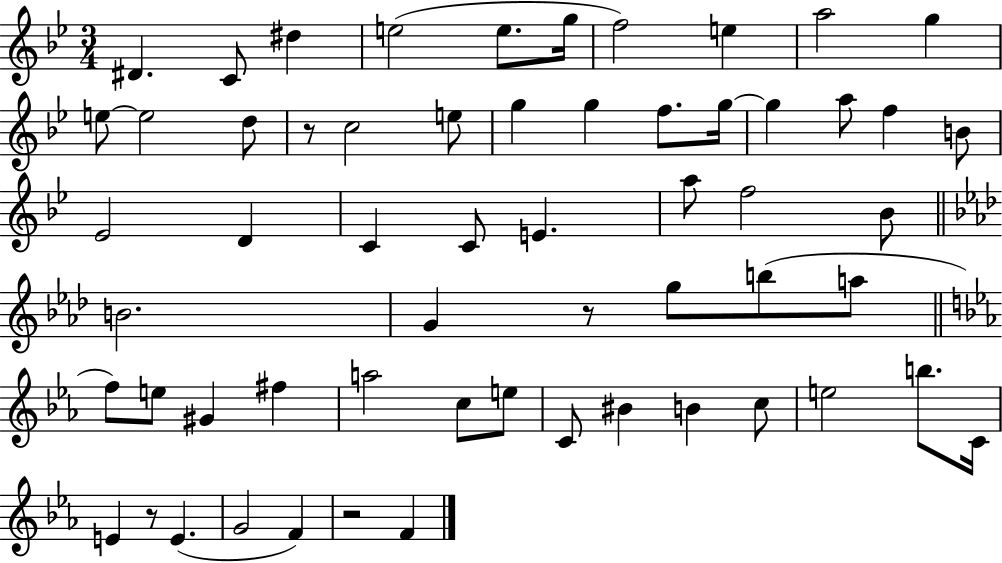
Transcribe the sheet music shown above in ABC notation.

X:1
T:
M:3/4
L:1/8
K:Bb
^D3 C ^d2 | (=e4 =e3/2 g/2 | f4) =e2 | a4 g2 |
=e- =e4 d | z c4 =e | g2 g2 f3/2 g/2- | g2 a f2 =B |
E4 D2 | C2 C =E3 | a f4 B ||
K:Fm
=B6 | G2 z g (=b =a ||
K:Eb
f) =e ^G2 ^f2 | =a4 c =e | C ^B2 =B2 c | =e4 =b3/2 C/2 |
=E2 z (=E3 | G4 F2) | z4 F2 |]